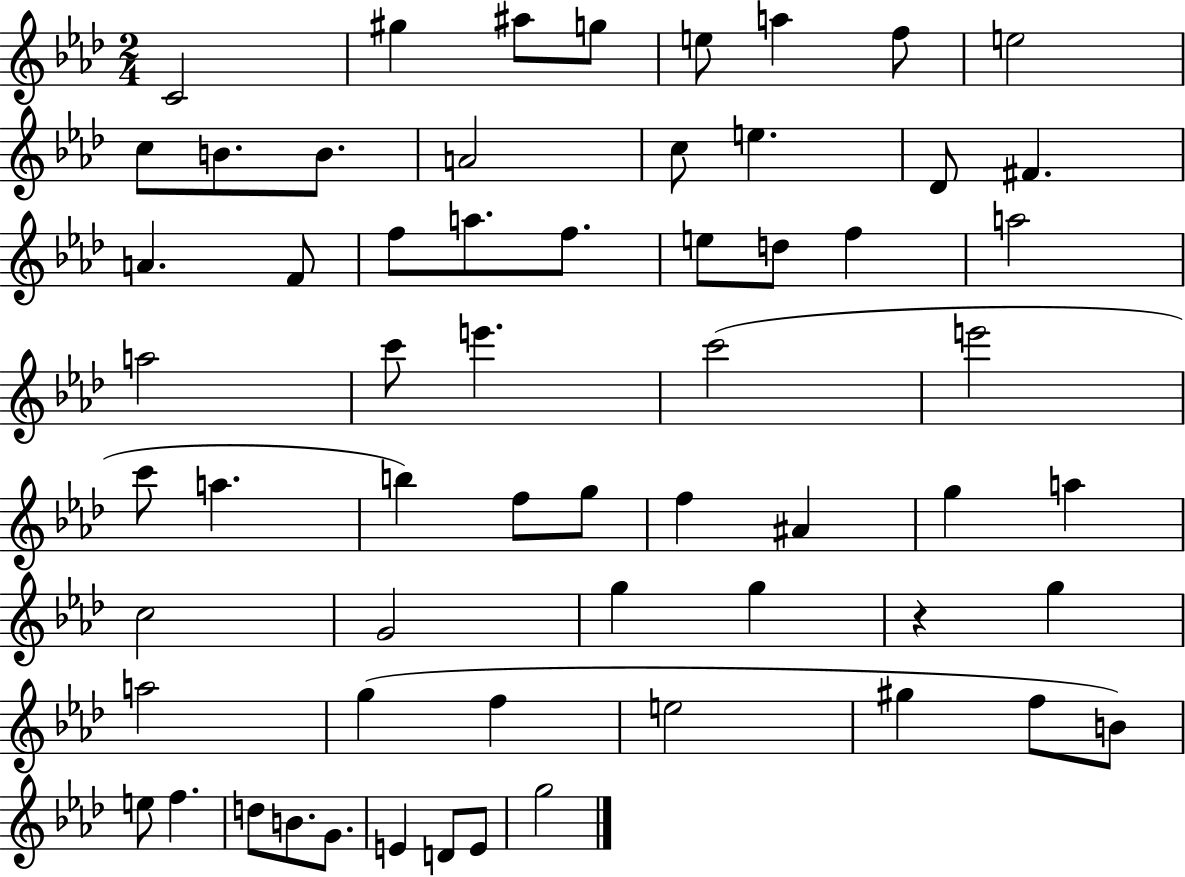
X:1
T:
M:2/4
L:1/8
K:Ab
C4 | ^g2 ^a =g | =e =a2 f | =e4 |
c =B3/2 =B3/2 | =A4 | c =e3 | D ^F3 |
=A3 F | f =a3/2 f3/2 | =e =d f2 | =a4 |
=a4 | c' =e'3 | (c'4 | =e'4 |
c' =a3 | =b2) f g | f2 ^A2 | g2 =a2 |
c4 | G4 | g2 g2 | z2 g2 |
=a4 | (g2 f2 | =e4 | ^g2 f =B) |
=e f3 | =d =B3/2 G3/2 | =E2 =D =E | g4 |]